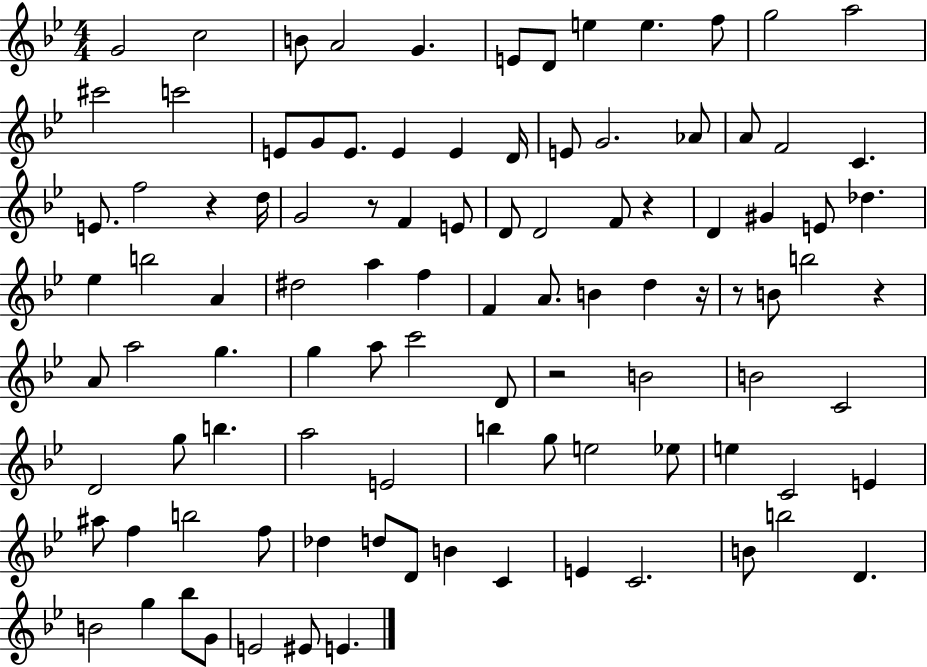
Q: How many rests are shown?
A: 7